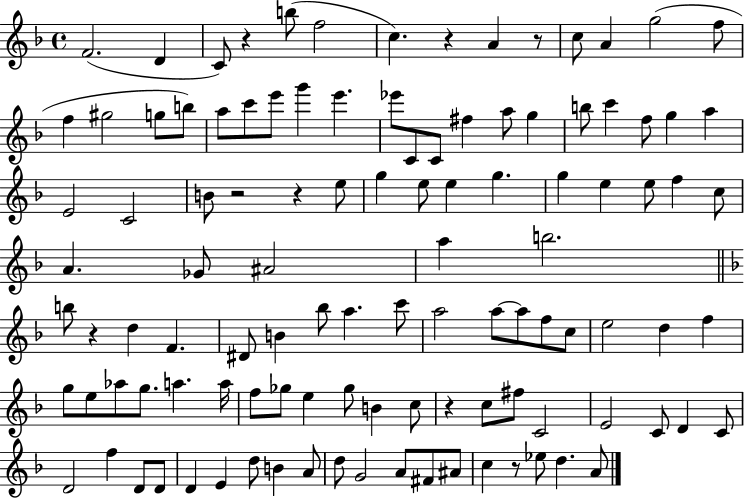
{
  \clef treble
  \time 4/4
  \defaultTimeSignature
  \key f \major
  f'2.( d'4 | c'8) r4 b''8( f''2 | c''4.) r4 a'4 r8 | c''8 a'4 g''2( f''8 | \break f''4 gis''2 g''8 b''8) | a''8 c'''8 e'''8 g'''4 e'''4. | ees'''8 c'8 c'8 fis''4 a''8 g''4 | b''8 c'''4 f''8 g''4 a''4 | \break e'2 c'2 | b'8 r2 r4 e''8 | g''4 e''8 e''4 g''4. | g''4 e''4 e''8 f''4 c''8 | \break a'4. ges'8 ais'2 | a''4 b''2. | \bar "||" \break \key f \major b''8 r4 d''4 f'4. | dis'8 b'4 bes''8 a''4. c'''8 | a''2 a''8~ a''8 f''8 c''8 | e''2 d''4 f''4 | \break g''8 e''8 aes''8 g''8. a''4. a''16 | f''8 ges''8 e''4 ges''8 b'4 c''8 | r4 c''8 fis''8 c'2 | e'2 c'8 d'4 c'8 | \break d'2 f''4 d'8 d'8 | d'4 e'4 d''8 b'4 a'8 | d''8 g'2 a'8 fis'8 ais'8 | c''4 r8 ees''8 d''4. a'8 | \break \bar "|."
}